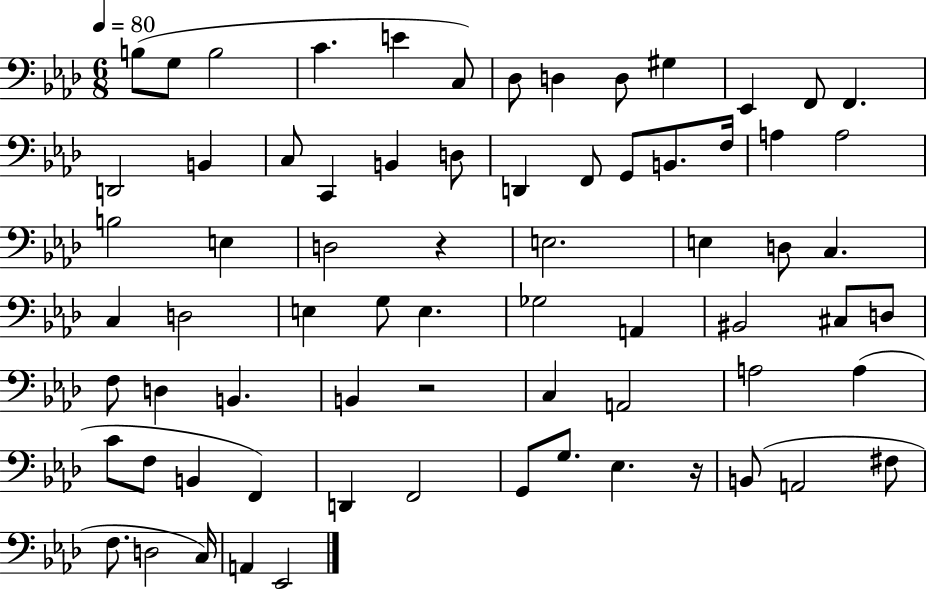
{
  \clef bass
  \numericTimeSignature
  \time 6/8
  \key aes \major
  \tempo 4 = 80
  b8( g8 b2 | c'4. e'4 c8) | des8 d4 d8 gis4 | ees,4 f,8 f,4. | \break d,2 b,4 | c8 c,4 b,4 d8 | d,4 f,8 g,8 b,8. f16 | a4 a2 | \break b2 e4 | d2 r4 | e2. | e4 d8 c4. | \break c4 d2 | e4 g8 e4. | ges2 a,4 | bis,2 cis8 d8 | \break f8 d4 b,4. | b,4 r2 | c4 a,2 | a2 a4( | \break c'8 f8 b,4 f,4) | d,4 f,2 | g,8 g8. ees4. r16 | b,8( a,2 fis8 | \break f8. d2 c16) | a,4 ees,2 | \bar "|."
}